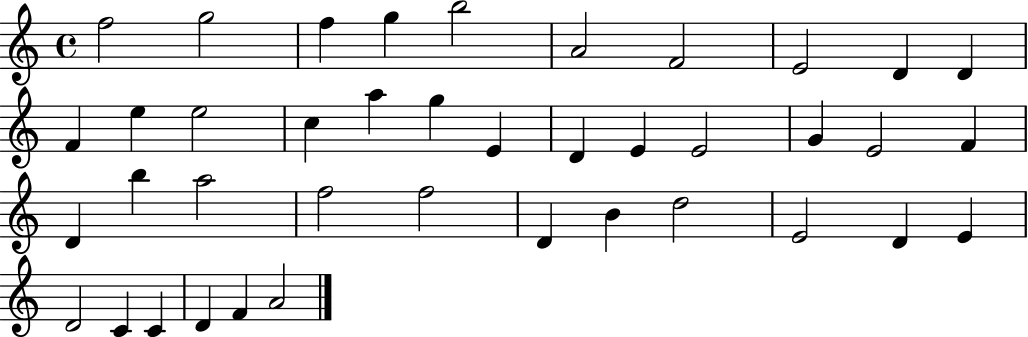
X:1
T:
M:C
L:1/8
K:C
f4 g4 | f2 g2 b4 | A4 F4 | E4 D2 D2 |
F2 e2 e4 | c2 a2 g2 E2 | D2 E2 E4 | G2 E4 F2 |
D2 b2 a4 | f4 f4 | D2 B2 d4 | E4 D2 E2 |
D4 C2 C2 | D2 F2 A4 |]